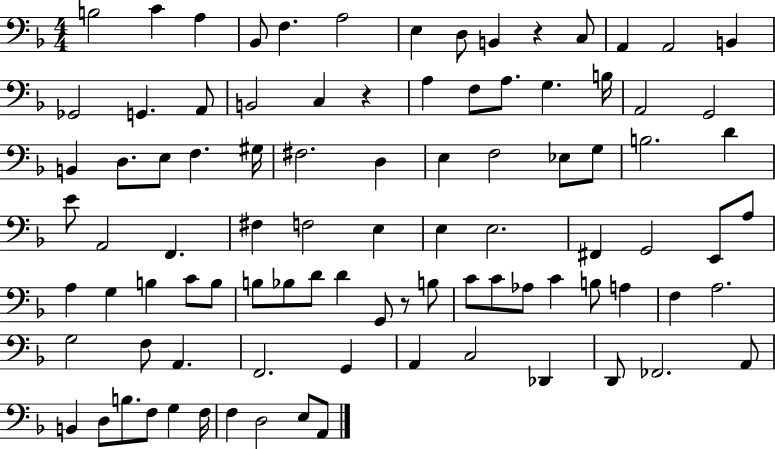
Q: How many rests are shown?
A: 3